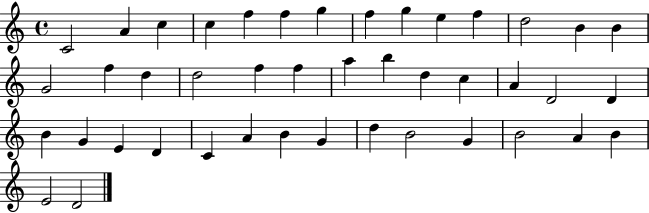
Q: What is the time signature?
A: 4/4